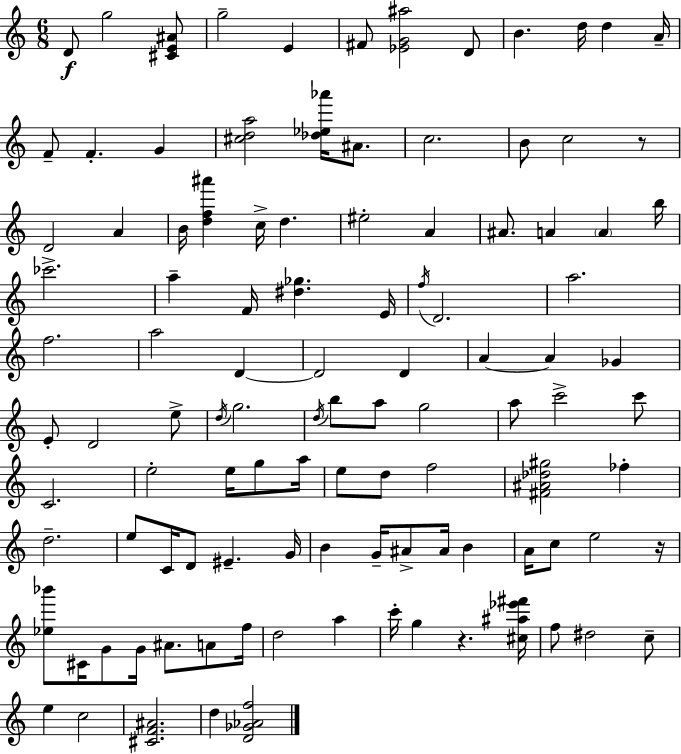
D4/e G5/h [C#4,E4,A#4]/e G5/h E4/q F#4/e [Eb4,G4,A#5]/h D4/e B4/q. D5/s D5/q A4/s F4/e F4/q. G4/q [C#5,D5,A5]/h [Db5,Eb5,Ab6]/s A#4/e. C5/h. B4/e C5/h R/e D4/h A4/q B4/s [D5,F5,A#6]/q C5/s D5/q. E#5/h A4/q A#4/e. A4/q A4/q B5/s Cb6/h. A5/q F4/s [D#5,Gb5]/q. E4/s {F5/s} D4/h. A5/h. F5/h. A5/h D4/q D4/h D4/q A4/q A4/q Gb4/q E4/e D4/h E5/e {D5/s} G5/h. {D5/s} B5/e A5/e G5/h A5/e C6/h C6/e C4/h. E5/h E5/s G5/e A5/s E5/e D5/e F5/h [F#4,A#4,Db5,G#5]/h Fb5/q D5/h. E5/e C4/s D4/e E#4/q. G4/s B4/q G4/s A#4/e A#4/s B4/q A4/s C5/e E5/h R/s [Eb5,Bb6]/e C#4/s G4/e G4/s A#4/e. A4/e F5/s D5/h A5/q C6/s G5/q R/q. [C#5,A#5,Eb6,F#6]/s F5/e D#5/h C5/e E5/q C5/h [C#4,F4,A#4]/h. D5/q [D4,Gb4,Ab4,F5]/h